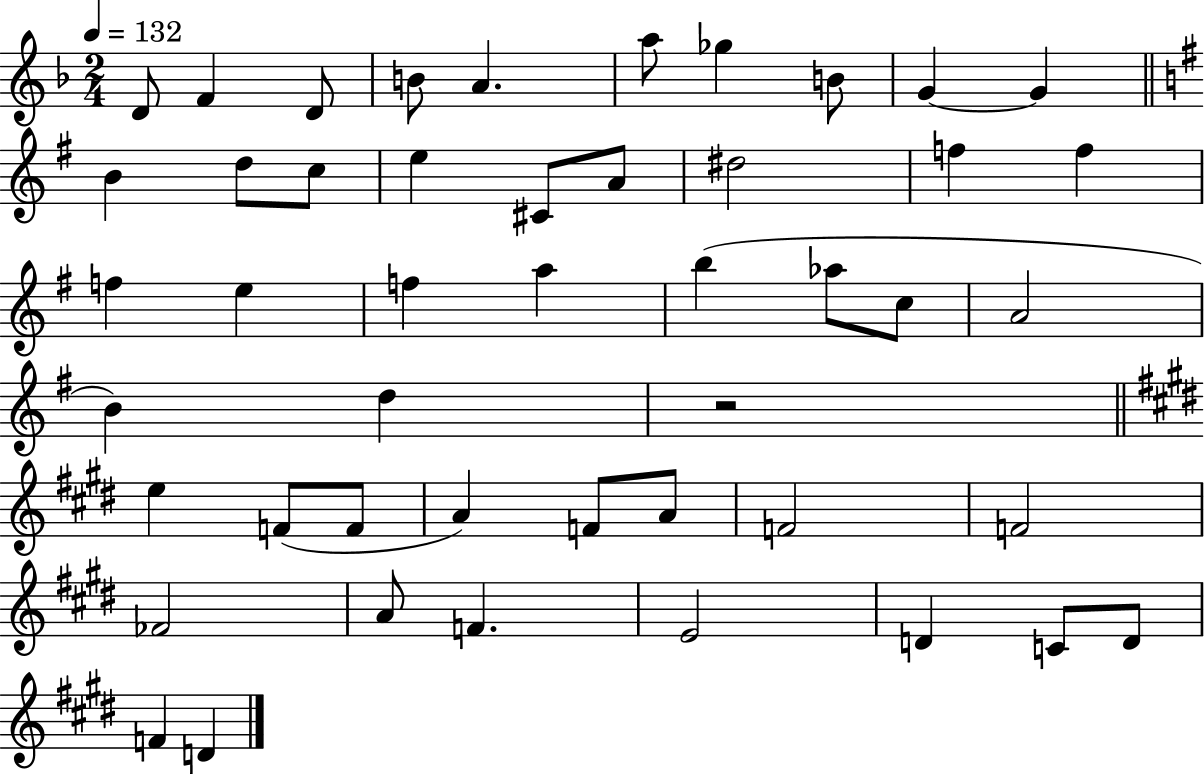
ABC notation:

X:1
T:
M:2/4
L:1/8
Q:1/4=132
K:F
D F2 D | =B A3 | a _g2 =B | G2- G2 ||
K:Em
B2 d c | e2 ^C A | ^d4 | =f2 =f2 |
=f2 e2 | =f2 a2 | (b2 _a c | A4 |
B2) d2 | z4 ||
K:E
e2 (=F =F | A2) =F A | =F4 | =F4 |
_F4 | A =F3 | E4 | =D2 =C =D |
=F2 =D2 |]